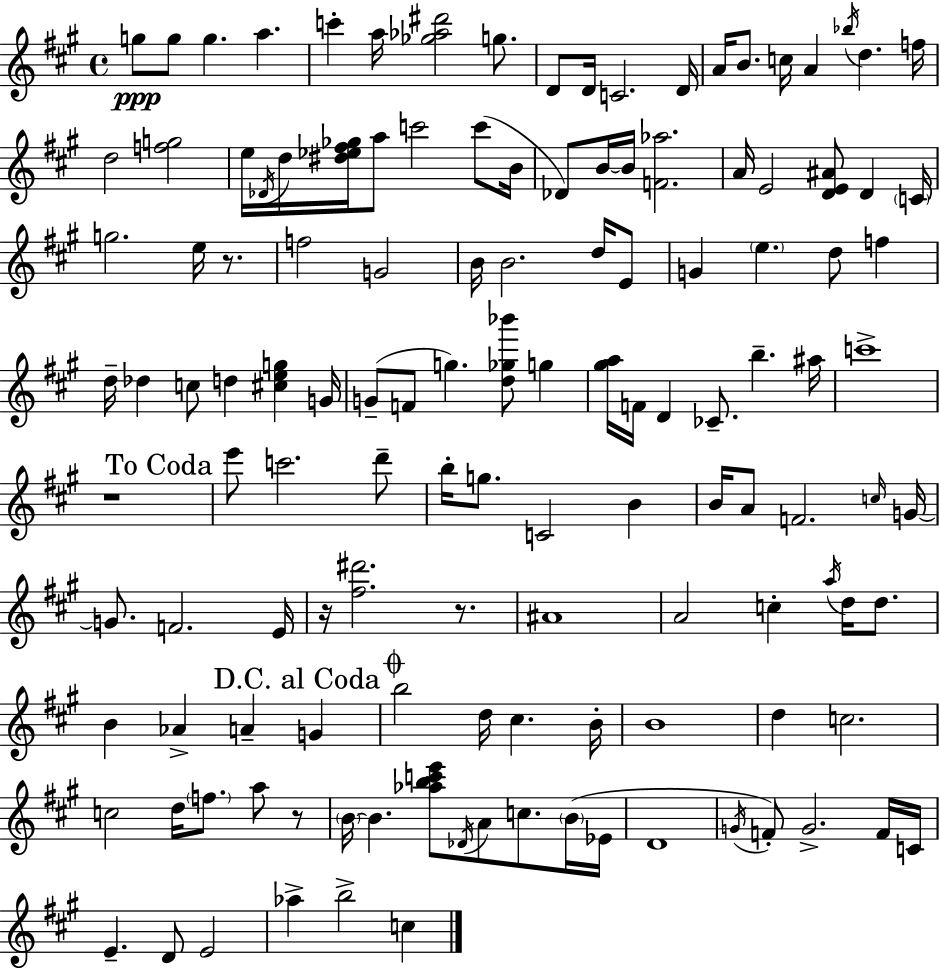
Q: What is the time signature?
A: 4/4